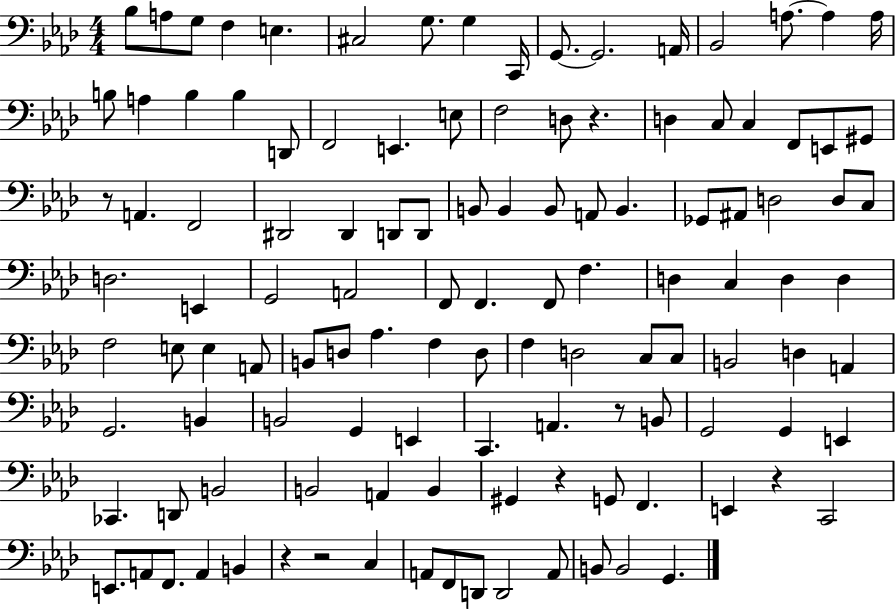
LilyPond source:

{
  \clef bass
  \numericTimeSignature
  \time 4/4
  \key aes \major
  bes8 a8 g8 f4 e4. | cis2 g8. g4 c,16 | g,8.~ g,2. a,16 | bes,2 a8.~ a4 a16 | \break b8 a4 b4 b4 d,8 | f,2 e,4. e8 | f2 d8 r4. | d4 c8 c4 f,8 e,8 gis,8 | \break r8 a,4. f,2 | dis,2 dis,4 d,8 d,8 | b,8 b,4 b,8 a,8 b,4. | ges,8 ais,8 d2 d8 c8 | \break d2. e,4 | g,2 a,2 | f,8 f,4. f,8 f4. | d4 c4 d4 d4 | \break f2 e8 e4 a,8 | b,8 d8 aes4. f4 d8 | f4 d2 c8 c8 | b,2 d4 a,4 | \break g,2. b,4 | b,2 g,4 e,4 | c,4. a,4. r8 b,8 | g,2 g,4 e,4 | \break ces,4. d,8 b,2 | b,2 a,4 b,4 | gis,4 r4 g,8 f,4. | e,4 r4 c,2 | \break e,8. a,8 f,8. a,4 b,4 | r4 r2 c4 | a,8 f,8 d,8 d,2 a,8 | b,8 b,2 g,4. | \break \bar "|."
}